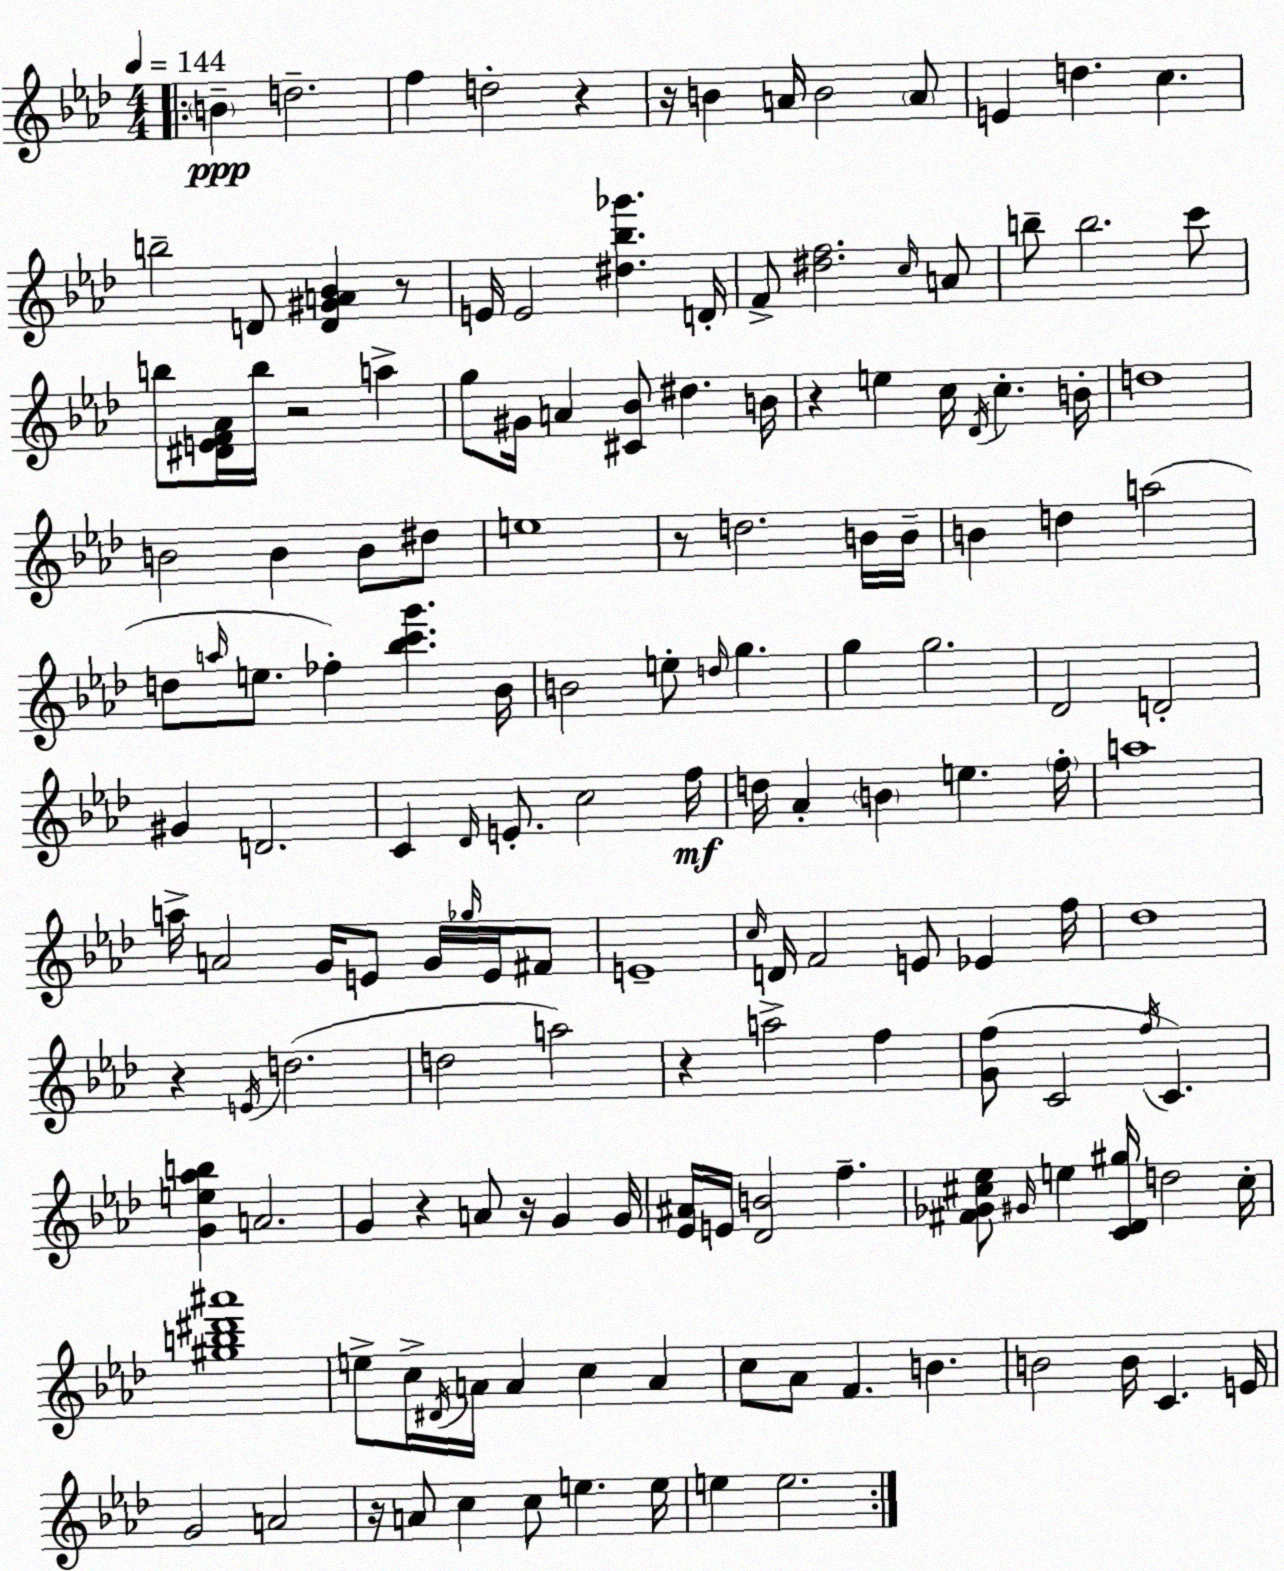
X:1
T:
M:4/4
L:1/8
Q:1/4=144
K:Fm
|: !ppp!!tenuto!=B2 !tenuto!=d6 | f2 .=d4 z2 | z/2 =B2 =A/2 =B4 =A | =E2 =d3 c3 |
!tenuto!=b4 =D [=D^G=A_B]2 z | =E/2 =E4 [^db_g']3 .=D/2 | !accent!F [^df]6 {c/2} =A | !tenuto!=b =b6 c' |
=b [^D=EFA]/2 =b/2 z4 !accent!=a2 | g ^G/2 =A2 [^CB] ^d3 =B/2 | z2 =e2 c/2 {/D/2} .c3 .=B/2 | =d8 |
=B4 =B2 =B ^d | =e8 | z =d6 =B/2 !tenuto!=B/2 | =B2 =d2 (=a4 |
=d {=a/2} =e3/2 ._f2) [bc'g']3 B/2 | =B4 .=e {=d/2} g3 | g2 g6 | D4 .=D4 |
^G2 =D6 | C2 {D/2} .=E3/2 c4 !mf!f/2 | =d/2 .A2 =B2 =e3 .f/2 | =a8 |
!accent!=a/2 =A4 G/2 =E G/2 {_g/2} =E/2 ^F | !tenuto!=E8 | {c/2} =D/2 F4 =E _E2 f/2 | d8 |
z2 {/=E/2} (=d6 | =d4 =a4) | z2 !accent!=a4 f2 | ([Gf] C4 {/f/2} C3) |
[G=ea=b]2 =A6 | G2 z2 =A z/2 G2 G/2 | [E^A]/2 =E/2 [D=B]4 !tenuto!f3 | [^F_G^ce] {^G/2} =e2 [=CD^g]/2 =d4 .^c/2 |
[^g=b^d'^a']8 | !accent!=e !accent!c/2 {/^D/2} =A/2 =A2 c2 =A2 | c A F3 =B3 | =B4 =B/2 C3 =E/2 |
G4 =A4 | z/2 =A c2 c =e3 =e/2 | =e2 =e6 :|